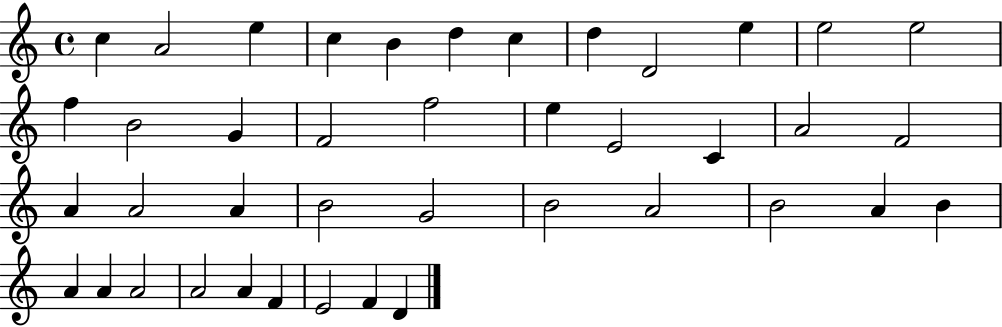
C5/q A4/h E5/q C5/q B4/q D5/q C5/q D5/q D4/h E5/q E5/h E5/h F5/q B4/h G4/q F4/h F5/h E5/q E4/h C4/q A4/h F4/h A4/q A4/h A4/q B4/h G4/h B4/h A4/h B4/h A4/q B4/q A4/q A4/q A4/h A4/h A4/q F4/q E4/h F4/q D4/q